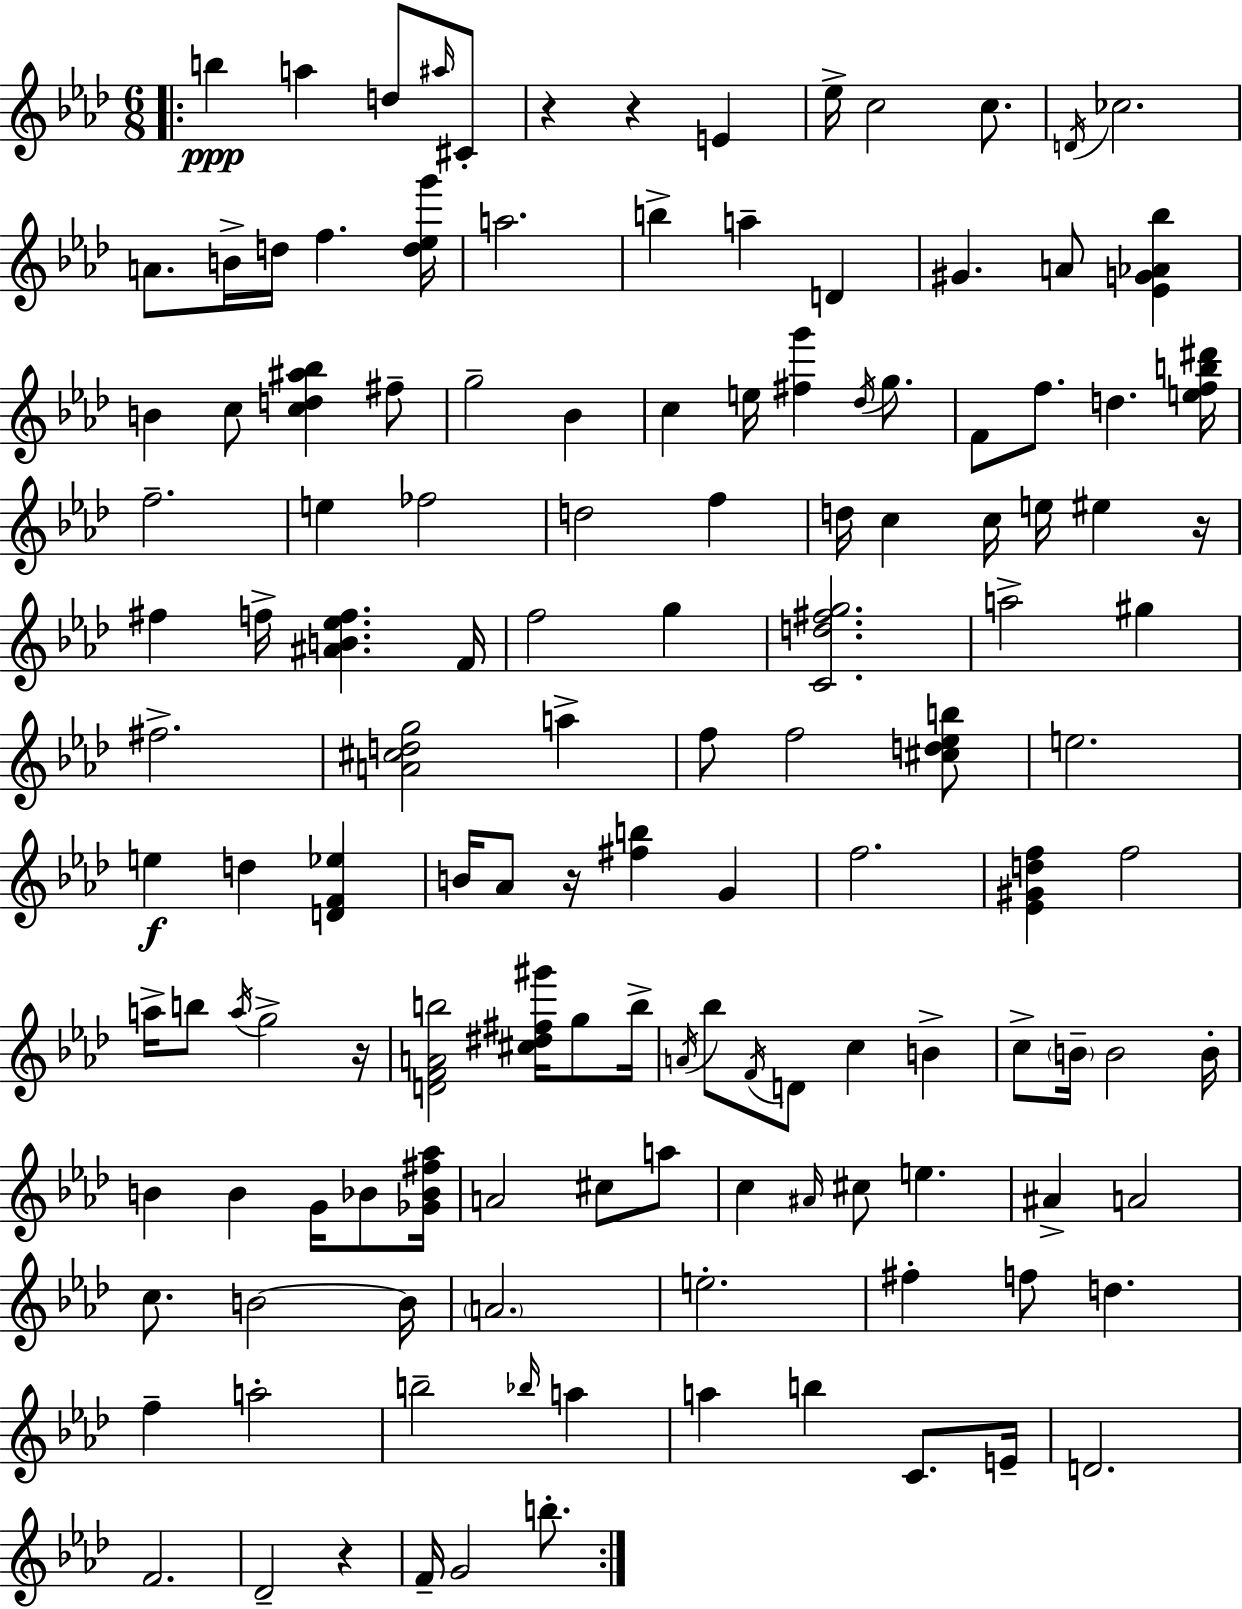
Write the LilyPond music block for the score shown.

{
  \clef treble
  \numericTimeSignature
  \time 6/8
  \key f \minor
  \repeat volta 2 { \bar ".|:" b''4\ppp a''4 d''8 \grace { ais''16 } cis'8-. | r4 r4 e'4 | ees''16-> c''2 c''8. | \acciaccatura { d'16 } ces''2. | \break a'8. b'16-> d''16 f''4. <d'' ees'' g'''>16 | a''2. | b''4-> a''4-- d'4 | gis'4. a'8 <ees' g' aes' bes''>4 | \break b'4 c''8 <c'' d'' ais'' bes''>4 fis''8-- | g''2-- bes'4 | c''4 e''16 <fis'' g'''>4 \acciaccatura { des''16 } g''8. | f'8 f''8. d''4. <e'' f'' b'' dis'''>16 | \break f''2.-- | e''4 fes''2 | d''2 f''4 | d''16 c''4 c''16 e''16 eis''4 r16 | \break fis''4 f''16-> <ais' b' ees'' f''>4. f'16 | f''2 g''4 | <c' d'' fis'' g''>2. | a''2-> gis''4 | \break fis''2.-> | <a' cis'' d'' g''>2 a''4-> | f''8 f''2 <cis'' d'' ees'' b''>8 | e''2. | \break e''4\f d''4 <d' f' ees''>4 | b'16 aes'8 r16 <fis'' b''>4 g'4 | f''2. | <ees' gis' d'' f''>4 f''2 | \break a''16-> b''8 \acciaccatura { a''16 } g''2-> r16 | <d' f' a' b''>2 <cis'' dis'' fis'' gis'''>16 g''8 b''16-> | \acciaccatura { a'16 } bes''8 \acciaccatura { f'16 } d'8 c''4 b'4-> | c''8-> \parenthesize b'16-- b'2 b'16-. | \break b'4 b'4 g'16 bes'8 <ges' bes' fis'' aes''>16 | a'2 cis''8 a''8 | c''4 \grace { ais'16 } cis''8 e''4. | ais'4-> a'2 | \break c''8. b'2~ b'16 | \parenthesize a'2. | e''2.-. | fis''4-. f''8 d''4. | \break f''4-- a''2-. | b''2-- \grace { bes''16 } a''4 | a''4 b''4 c'8. e'16-- | d'2. | \break f'2. | des'2-- r4 | f'16-- g'2 b''8.-. | }
}